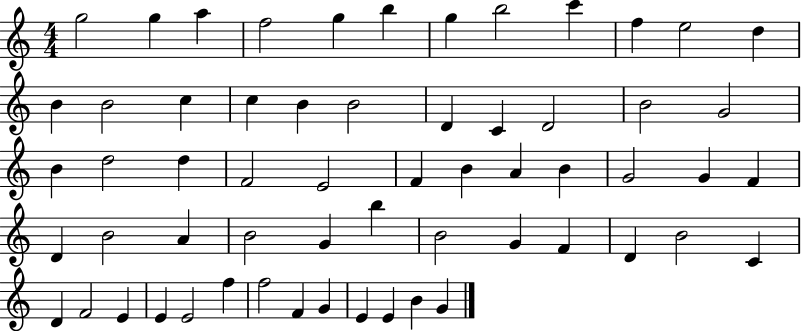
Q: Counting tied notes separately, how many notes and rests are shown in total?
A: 60